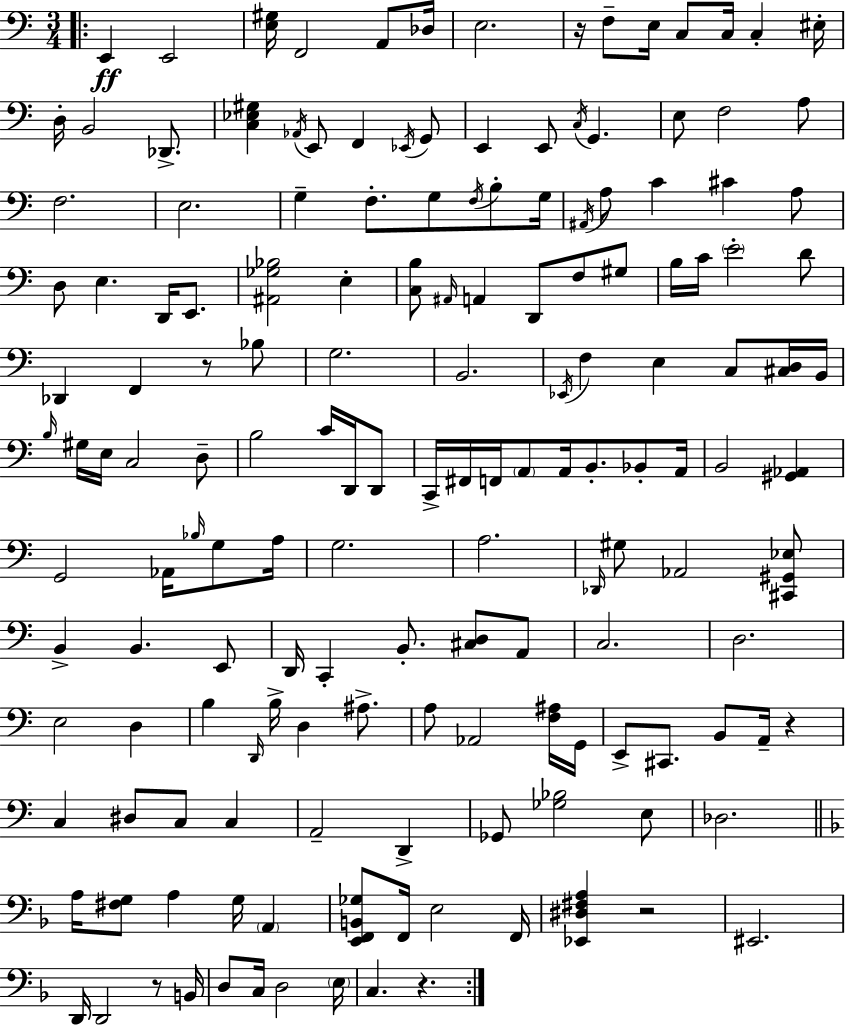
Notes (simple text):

E2/q E2/h [E3,G#3]/s F2/h A2/e Db3/s E3/h. R/s F3/e E3/s C3/e C3/s C3/q E#3/s D3/s B2/h Db2/e. [C3,Eb3,G#3]/q {Ab2/s} E2/e F2/q {Eb2/s} G2/e E2/q E2/e {C3/s} G2/q. E3/e F3/h A3/e F3/h. E3/h. G3/q F3/e. G3/e {F3/s} B3/e G3/s {A#2/s} A3/e C4/q C#4/q A3/e D3/e E3/q. D2/s E2/e. [A#2,Gb3,Bb3]/h E3/q [C3,B3]/e {A#2/s} A2/q D2/e F3/e G#3/e B3/s C4/s E4/h D4/e Db2/q F2/q R/e Bb3/e G3/h. B2/h. {Eb2/s} F3/q E3/q C3/e [C#3,D3]/s B2/s {B3/s} G#3/s E3/s C3/h D3/e B3/h C4/s D2/s D2/e C2/s F#2/s F2/s A2/e A2/s B2/e. Bb2/e A2/s B2/h [G#2,Ab2]/q G2/h Ab2/s {Bb3/s} G3/e A3/s G3/h. A3/h. {Db2/s} G#3/e Ab2/h [C#2,G#2,Eb3]/e B2/q B2/q. E2/e D2/s C2/q B2/e. [C#3,D3]/e A2/e C3/h. D3/h. E3/h D3/q B3/q {D2/s} B3/s D3/q A#3/e. A3/e Ab2/h [F3,A#3]/s G2/s E2/e C#2/e. B2/e A2/s R/q C3/q D#3/e C3/e C3/q A2/h D2/q Gb2/e [Gb3,Bb3]/h E3/e Db3/h. A3/s [F#3,G3]/e A3/q G3/s A2/q [E2,F2,B2,Gb3]/e F2/s E3/h F2/s [Eb2,D#3,F#3,A3]/q R/h E#2/h. D2/s D2/h R/e B2/s D3/e C3/s D3/h E3/s C3/q. R/q.